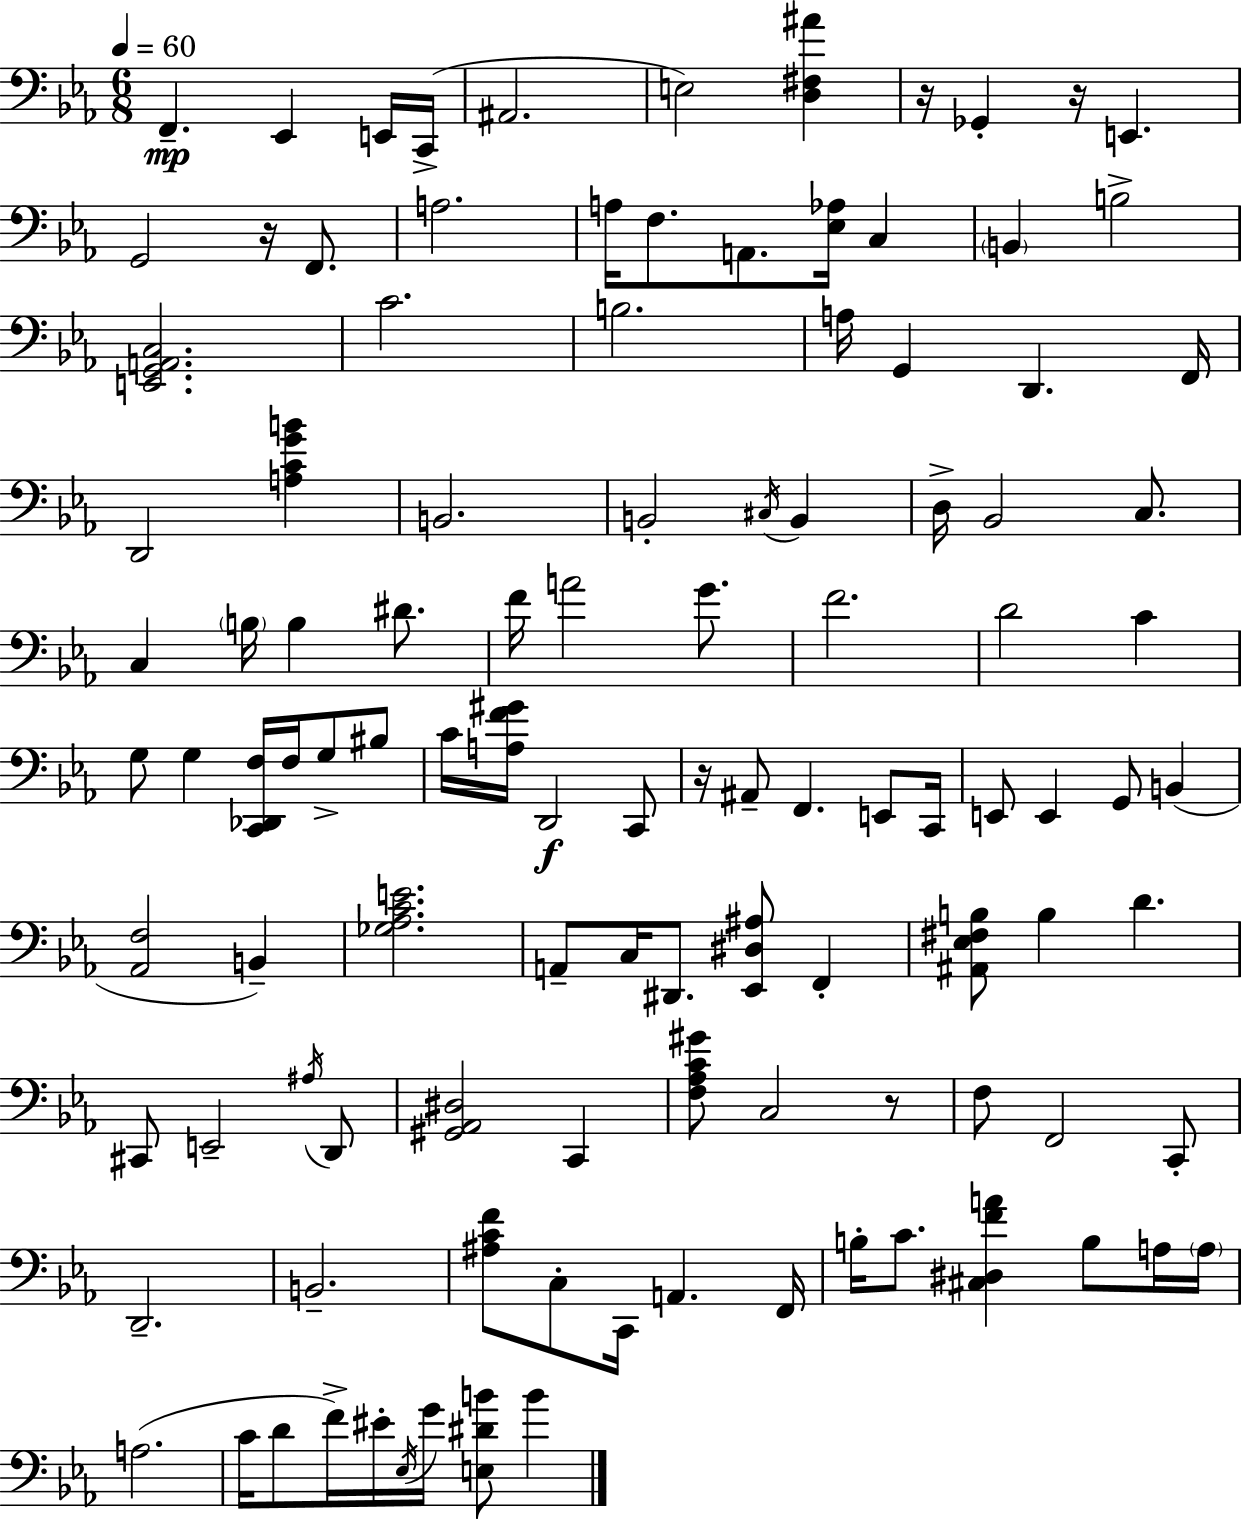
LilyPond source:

{
  \clef bass
  \numericTimeSignature
  \time 6/8
  \key c \minor
  \tempo 4 = 60
  f,4.--\mp ees,4 e,16 c,16->( | ais,2. | e2) <d fis ais'>4 | r16 ges,4-. r16 e,4. | \break g,2 r16 f,8. | a2. | a16 f8. a,8. <ees aes>16 c4 | \parenthesize b,4 b2-> | \break <e, g, a, c>2. | c'2. | b2. | a16 g,4 d,4. f,16 | \break d,2 <a c' g' b'>4 | b,2. | b,2-. \acciaccatura { cis16 } b,4 | d16-> bes,2 c8. | \break c4 \parenthesize b16 b4 dis'8. | f'16 a'2 g'8. | f'2. | d'2 c'4 | \break g8 g4 <c, des, f>16 f16 g8-> bis8 | c'16 <a f' gis'>16 d,2\f c,8 | r16 ais,8-- f,4. e,8 c,16 | e,8 e,4 g,8 b,4( | \break <aes, f>2 b,4--) | <ges aes c' e'>2. | a,8-- c16 dis,8. <ees, dis ais>8 f,4-. | <ais, ees fis b>8 b4 d'4. | \break cis,8 e,2-- \acciaccatura { ais16 } d,8 | <gis, aes, dis>2 c,4 | <f aes c' gis'>8 c2 r8 | f8 f,2 c,8-. | \break d,2.-- | b,2.-- | <ais c' f'>8 c8-. c,16 a,4. f,16 | b16-. c'8. <cis dis f' a'>4 b8 a16 \parenthesize a16 | \break a2.( | c'16 d'8 f'16->) eis'16-. \acciaccatura { ees16 } g'16 <e dis' b'>8 b'4 | \bar "|."
}